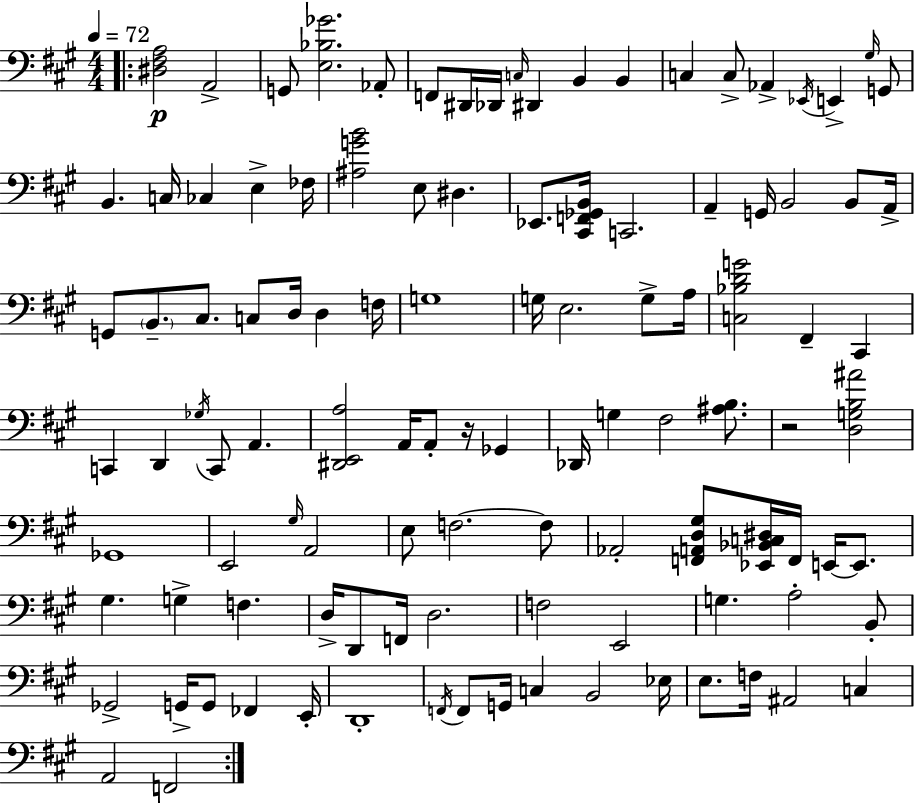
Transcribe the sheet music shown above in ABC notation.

X:1
T:
M:4/4
L:1/8
Q:1/4=72
K:A clef=bass
|: !p![^D,F,A,]4 !accent!A,,4 | =G,, [E,_B,_G]6 ._A,, | =F,, ^D,,/2 _D,,/2 {=C,/2} ^D,,2 B,,2 B,,2 | =C,2 !accent!=C, !accent!_A,,2 {/_E,,/2} !accent!=E,,2 {G,/2} =G,, |
B,,3 =C,/2 _C,2 !accent!E,2 _F,/2 | [^A,=GB]4 E, ^D,3 | _E,,3/2 [C,,=F,,_G,,B,,]/2 =C,,6 | !tenuto!A,,2 =G,,/2 B,,4 B,, !accent!A,,/2 |
=G,, !tenuto!B,,3/2 C,3/2 =C, D,/2 D,2 =F,/2 | =G,8 | =G,/2 E,6 !accent!=G, A,/2 | [=C,_B,D=G]4 !tenuto!F,,2 ^C,,2 |
=C,,2 D,,2 {/_G,/2} =C,, A,,3 | [^D,,E,,A,]4 A,,/2 .A,, z/2 _G,,2 | _D,,/2 =G,2 F,4 [^A,B,]3/2 | z4 [D,=G,B,^A]4 |
_G,,8 | E,,4 {G,/2} A,,4 | E, =F,6- =F, | ._A,,4 [=F,,=A,,D,G,] [_E,,_B,,=C,^D,]/2 =F,,/2 =E,,/2- =E,,3/2 |
G,3 !accent!=G,2 =F,3 | !accent!D,/2 D,, =F,,/2 D,6 | =F,4 E,,4 | =G,3 .A,4 .B,, |
!accent!_G,,4 !accent!=G,,/2 =G,, _F,,2 .E,,/2 | .D,,8 | {/=F,,/2} =F,, =G,,/2 =C,2 B,,4 _E,/2 | E,3/2 =F,/2 ^A,,4 =C,2 |
A,,4 =F,,4 :|